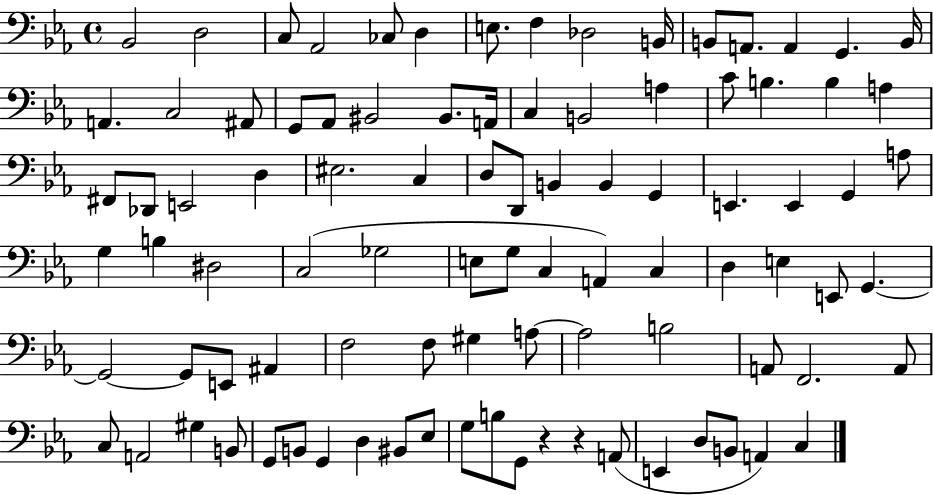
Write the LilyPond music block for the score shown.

{
  \clef bass
  \time 4/4
  \defaultTimeSignature
  \key ees \major
  bes,2 d2 | c8 aes,2 ces8 d4 | e8. f4 des2 b,16 | b,8 a,8. a,4 g,4. b,16 | \break a,4. c2 ais,8 | g,8 aes,8 bis,2 bis,8. a,16 | c4 b,2 a4 | c'8 b4. b4 a4 | \break fis,8 des,8 e,2 d4 | eis2. c4 | d8 d,8 b,4 b,4 g,4 | e,4. e,4 g,4 a8 | \break g4 b4 dis2 | c2( ges2 | e8 g8 c4 a,4) c4 | d4 e4 e,8 g,4.~ | \break g,2~ g,8 e,8 ais,4 | f2 f8 gis4 a8~ | a2 b2 | a,8 f,2. a,8 | \break c8 a,2 gis4 b,8 | g,8 b,8 g,4 d4 bis,8 ees8 | g8 b8 g,8 r4 r4 a,8( | e,4 d8 b,8 a,4) c4 | \break \bar "|."
}